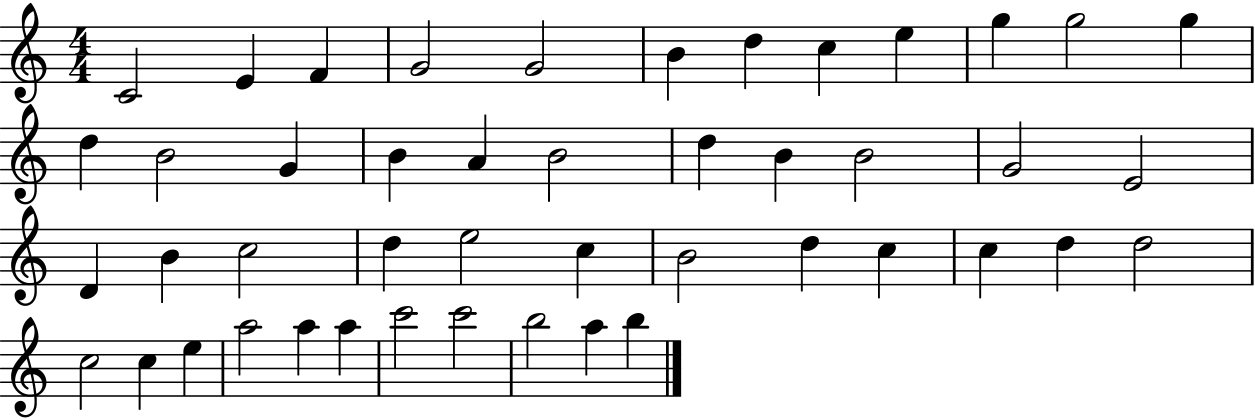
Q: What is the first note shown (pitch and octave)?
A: C4